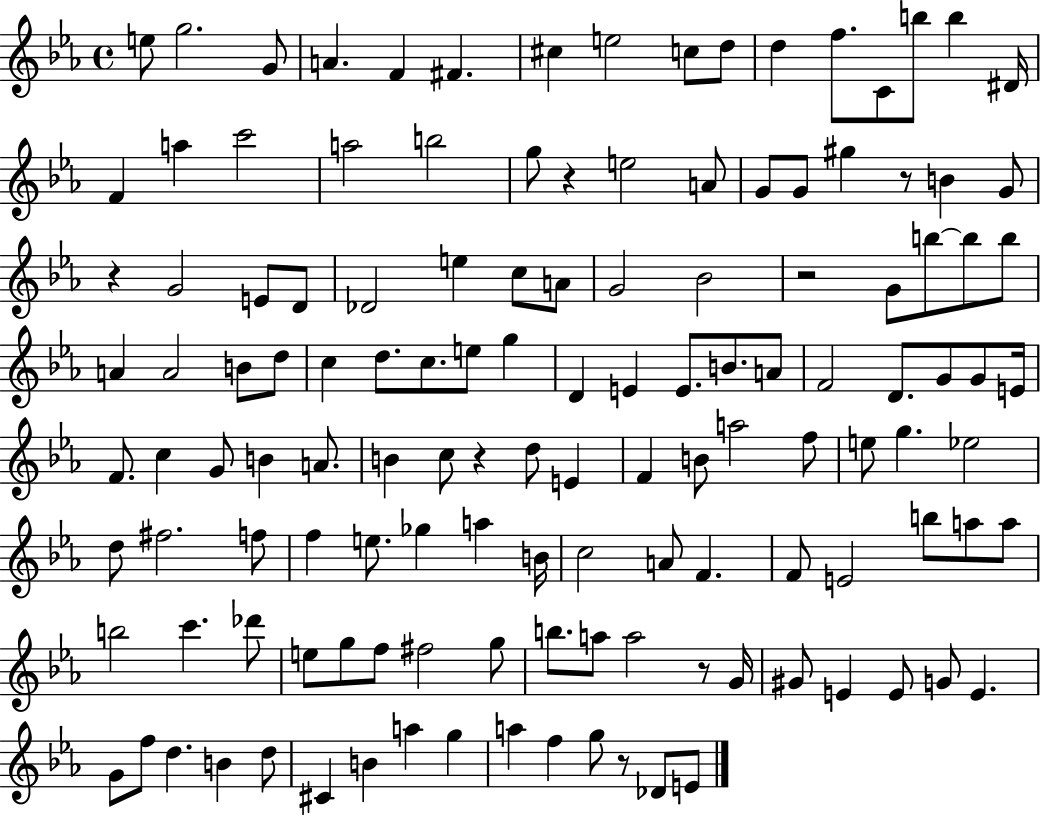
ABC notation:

X:1
T:
M:C
L:1/8
K:Eb
=e g6 G | =A3 F2 ^F3 | ^c2 =e4 =c d | d2 f3/2 C =b =b2 ^D/2 |
F2 =a2 c'4 | =a4 =b4 | g z2 =e4 =A | G G ^g2 z =B2 =G |
z2 G4 =E D | _D4 =e2 c =A | G4 B4 | z4 G =b- =b =b |
=A2 =A4 =B d | c2 d3/2 c3/2 =e g2 | D2 =E2 =E3/2 =B3/2 =A | F4 D3/2 G G =E/2 |
F3/2 c2 G =B2 =A3/2 | =B2 c z2 d =E2 | F2 =B =a4 f | =e g3 _e4 |
d ^f6 =f | f2 =e3/2 _g2 =a2 =B/2 | c4 =A F3 | F =E4 =b =a =a |
=b4 c'3 _d' | =e g f ^f4 g | =b3/2 =a =a4 z G/2 | ^G =E2 =E =G =E3 |
G f d3 =B2 d | ^C2 =B2 =a2 g2 | =a2 f2 g z _D =E |]